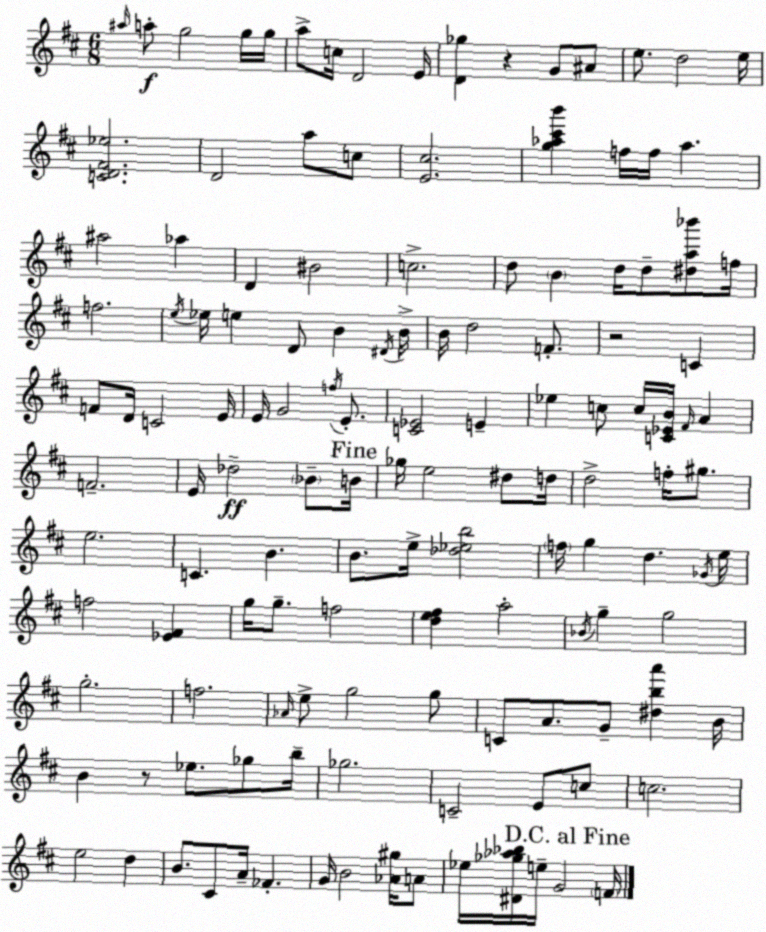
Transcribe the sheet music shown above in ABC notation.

X:1
T:
M:6/8
L:1/8
K:D
{^a/2} !f!.=a g4 g/2 g/2 | !accent!a =c/2 D4 E/2 | [D_g]2 z2 =G ^A | e3/2 d4 e/2 |
[=CDF_e]6 | D4 a =c | [Ec]6 | [g_ac'b']2 =f/2 =f/2 _a3 |
^a4 _a2 | D2 ^B4 | !accent!=c6 | d B2 d/2 !tenuto!d [^da_b'] =f/2 |
=f6 | {/e/2} _e/2 =e2 D B2 {/^D/2} !accent!B/2 | B/2 d4 .=F3/2 | z4 =C2 |
=F D/2 =C4 E/2 | E/2 G4 {/=f/2} .E3/2 | [=C_E]4 !tenuto!=E2 | _e2 =c =c/2 [=C_EB]/2 {F/2} A2 |
!tenuto!=F6 | E/2 !ff!!tenuto!_d4 !tenuto!_B =B/2 "^Fine"| _g/2 e4 ^d =d/2 | !accent!d4 .=f/2 ^g3/2 |
e6 | =C3 B3 | B3/2 !accent!e/2 [_d_eb]4 | =f/2 g2 d3 {/_G/2} e/2 |
=f4 [_E^F]2 | g/2 !tenuto!g3/2 =f4 | [def]2 .a4 | {/_B/2} !tenuto!g2 g4 |
.g6 | =f6 | {_A/2} !accent!e g4 g | =C A3/2 !tenuto!G [^dba']2 B/2 |
B2 z _e3/2 _g !tenuto!b/2 | _g6 | !tenuto!=C4 E =c | =c6 |
e4 d2 | B3/2 C !tenuto!A/2 ._F3 | G/2 B4 [_A^g]/2 =A | _e/2 [^D_g_a_b]/2 !tenuto!=e/2 =G4 =F/2 "^D.C. al Fine"|]